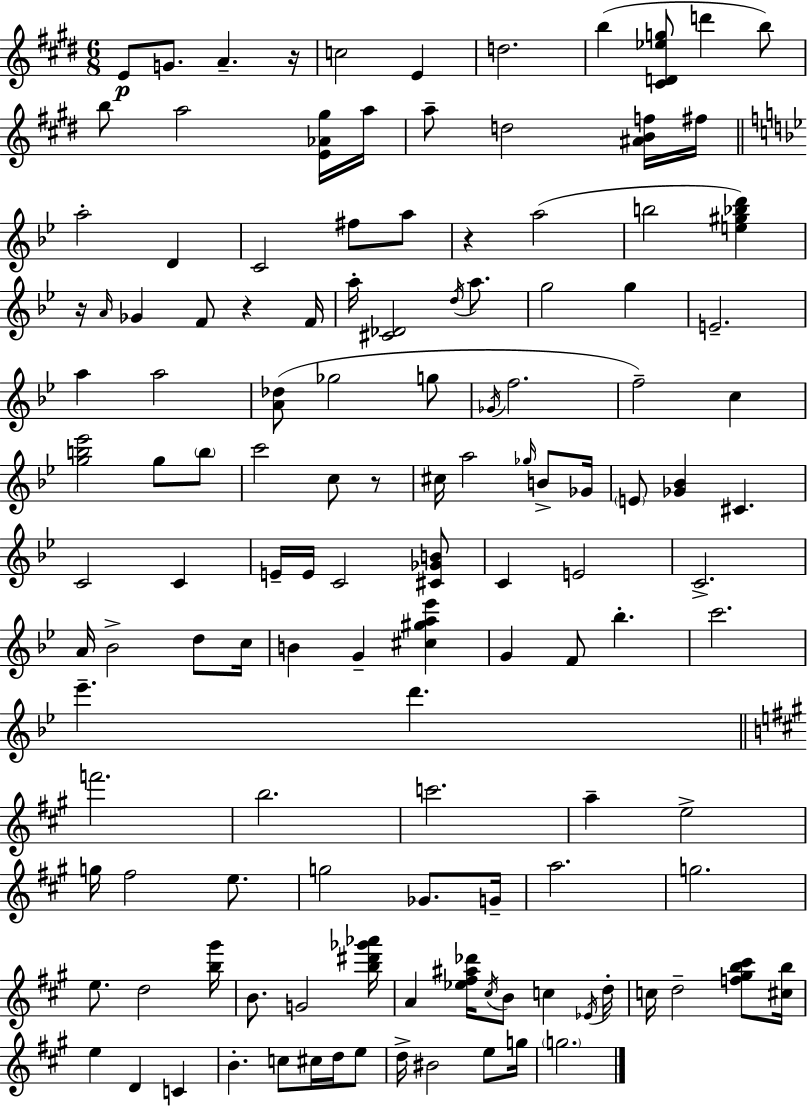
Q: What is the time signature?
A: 6/8